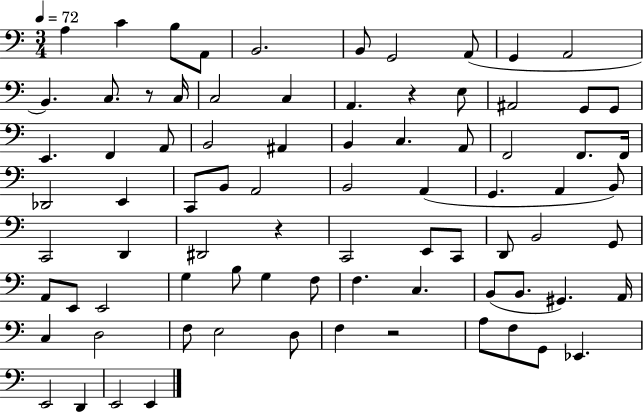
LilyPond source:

{
  \clef bass
  \numericTimeSignature
  \time 3/4
  \key c \major
  \tempo 4 = 72
  a4 c'4 b8 a,8 | b,2. | b,8 g,2 a,8( | g,4 a,2 | \break b,4.) c8. r8 c16 | c2 c4 | a,4. r4 e8 | ais,2 g,8 g,8 | \break e,4. f,4 a,8 | b,2 ais,4 | b,4 c4. a,8 | f,2 f,8. f,16 | \break des,2 e,4 | c,8 b,8 a,2 | b,2 a,4( | g,4. a,4 b,8) | \break c,2 d,4 | dis,2 r4 | c,2 e,8 c,8 | d,8 b,2 g,8 | \break a,8 e,8 e,2 | g4 b8 g4 f8 | f4. c4. | b,8( b,8. gis,4.) a,16 | \break c4 d2 | f8 e2 d8 | f4 r2 | a8 f8 g,8 ees,4. | \break e,2 d,4 | e,2 e,4 | \bar "|."
}